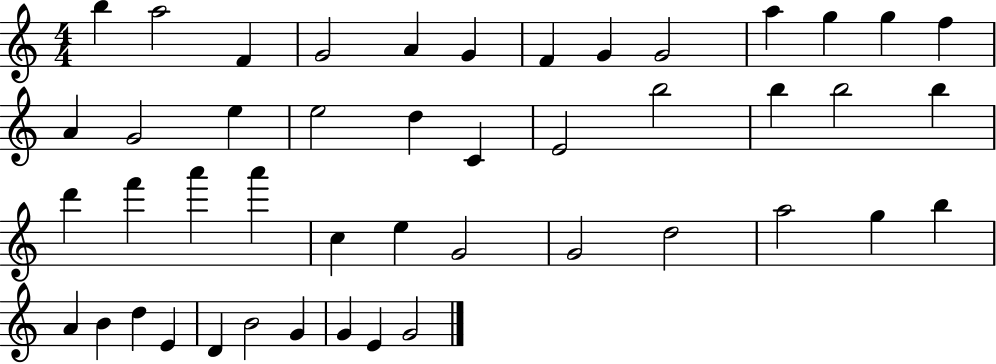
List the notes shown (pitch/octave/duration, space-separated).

B5/q A5/h F4/q G4/h A4/q G4/q F4/q G4/q G4/h A5/q G5/q G5/q F5/q A4/q G4/h E5/q E5/h D5/q C4/q E4/h B5/h B5/q B5/h B5/q D6/q F6/q A6/q A6/q C5/q E5/q G4/h G4/h D5/h A5/h G5/q B5/q A4/q B4/q D5/q E4/q D4/q B4/h G4/q G4/q E4/q G4/h